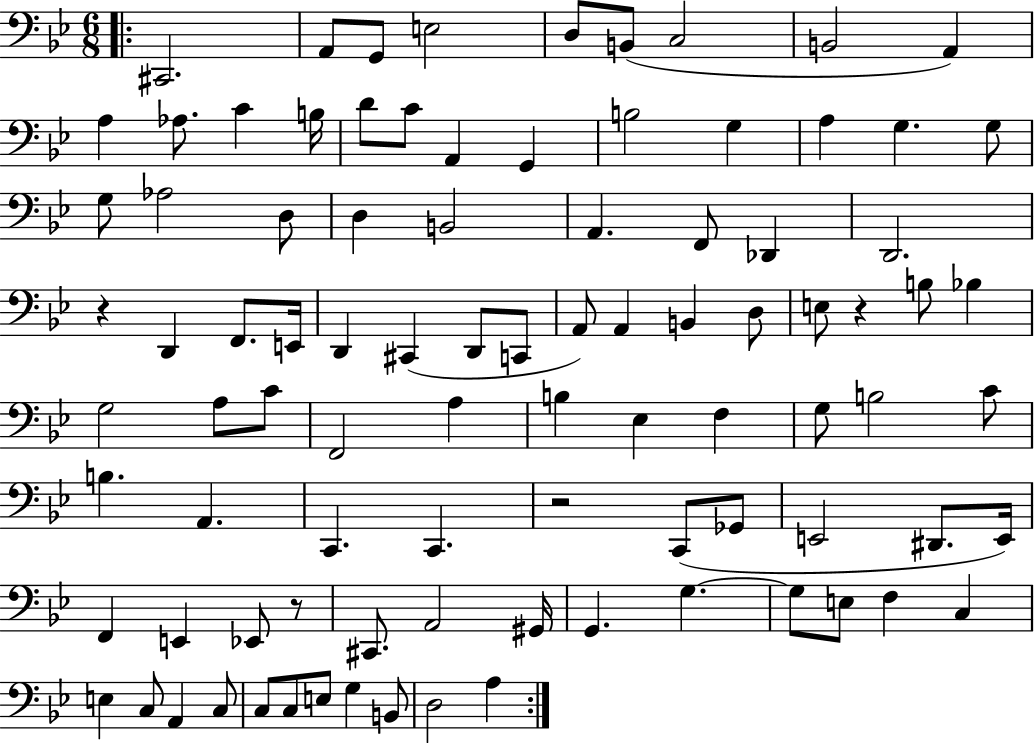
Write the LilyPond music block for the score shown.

{
  \clef bass
  \numericTimeSignature
  \time 6/8
  \key bes \major
  \repeat volta 2 { \bar ".|:" cis,2. | a,8 g,8 e2 | d8 b,8( c2 | b,2 a,4) | \break a4 aes8. c'4 b16 | d'8 c'8 a,4 g,4 | b2 g4 | a4 g4. g8 | \break g8 aes2 d8 | d4 b,2 | a,4. f,8 des,4 | d,2. | \break r4 d,4 f,8. e,16 | d,4 cis,4( d,8 c,8 | a,8) a,4 b,4 d8 | e8 r4 b8 bes4 | \break g2 a8 c'8 | f,2 a4 | b4 ees4 f4 | g8 b2 c'8 | \break b4. a,4. | c,4. c,4. | r2 c,8( ges,8 | e,2 dis,8. e,16) | \break f,4 e,4 ees,8 r8 | cis,8. a,2 gis,16 | g,4. g4.~ | g8 e8 f4 c4 | \break e4 c8 a,4 c8 | c8 c8 e8 g4 b,8 | d2 a4 | }
}